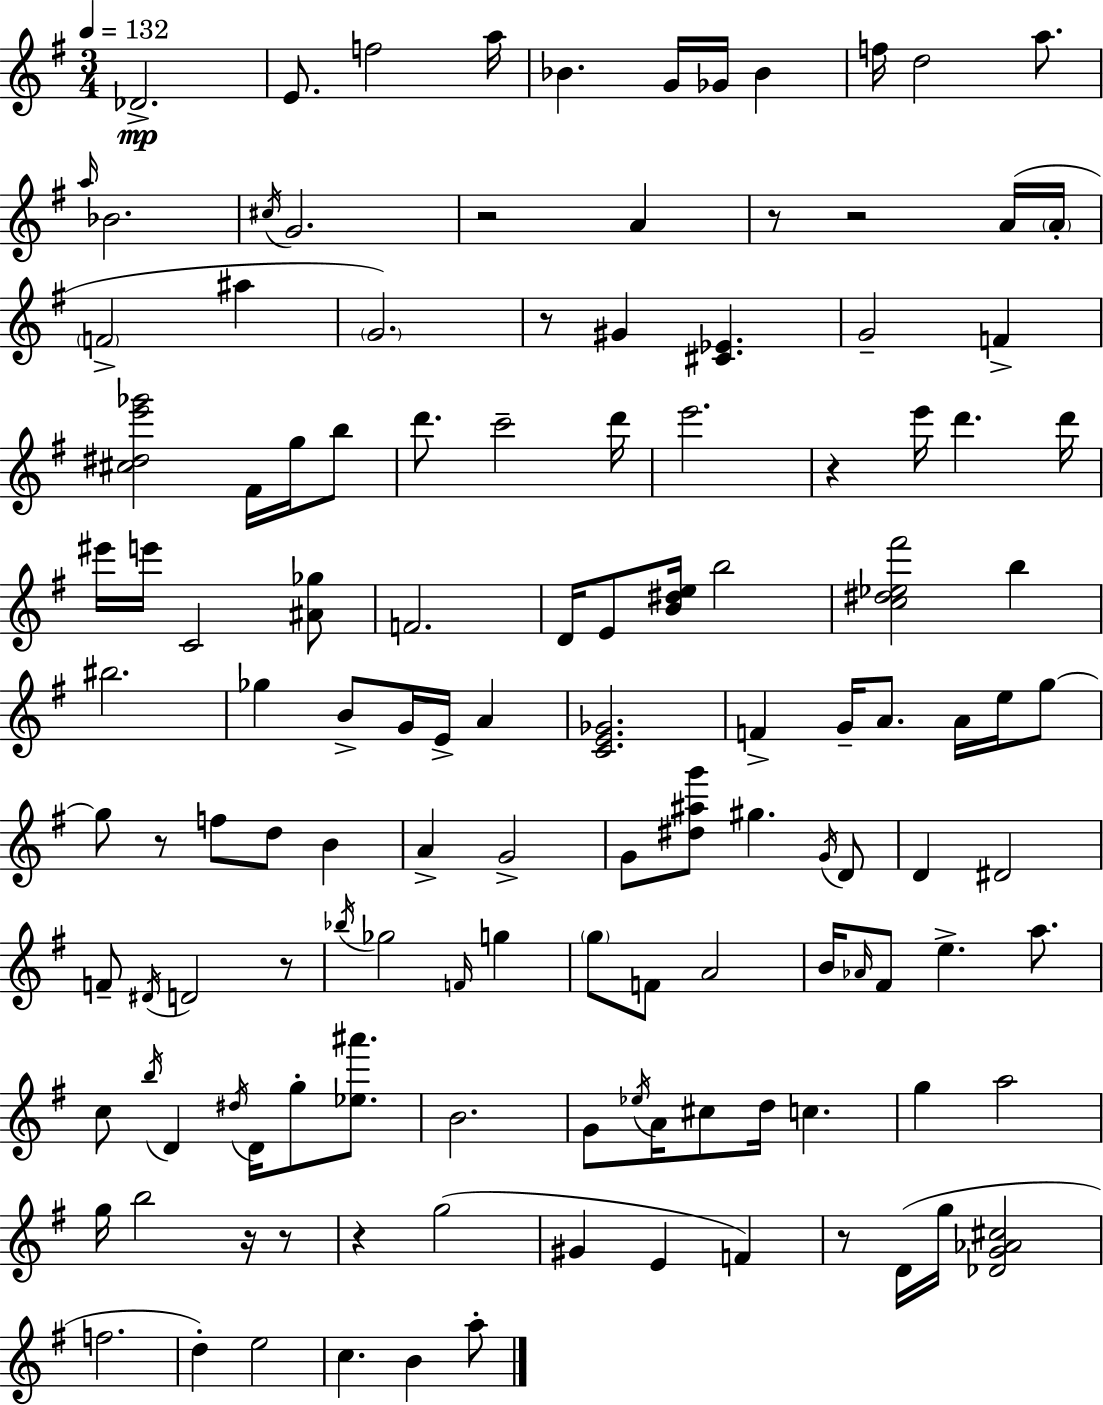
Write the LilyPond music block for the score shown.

{
  \clef treble
  \numericTimeSignature
  \time 3/4
  \key g \major
  \tempo 4 = 132
  des'2.->\mp | e'8. f''2 a''16 | bes'4. g'16 ges'16 bes'4 | f''16 d''2 a''8. | \break \grace { a''16 } bes'2. | \acciaccatura { cis''16 } g'2. | r2 a'4 | r8 r2 a'16( \parenthesize a'16-. | \break \parenthesize f'2-> ais''4 | \parenthesize g'2.) | r8 gis'4 <cis' ees'>4. | g'2-- f'4-> | \break <cis'' dis'' e''' ges'''>2 fis'16 g''16 b''8 | d'''8. c'''2-- d'''16 | e'''2. | r4 e'''16 d'''4. d'''16 | \break eis'''16 e'''16 c'2 <ais' ges''>8 | f'2. | d'16 e'8 <b' dis'' e''>16 b''2 | <c'' dis'' ees'' fis'''>2 b''4 | \break bis''2. | ges''4 b'8-> g'16 e'16-> a'4 | <c' e' ges'>2. | f'4-> g'16-- a'8. a'16 e''16 g''8~ | \break g''8 r8 f''8 d''8 b'4 | a'4-> g'2-> | g'8 <dis'' ais'' g'''>8 gis''4. \acciaccatura { g'16 } d'8 | d'4 dis'2 | \break f'8-- \acciaccatura { dis'16 } d'2 r8 | \acciaccatura { bes''16 } ges''2 \grace { f'16 } g''4 | \parenthesize g''8 f'8 a'2 | b'16 \grace { aes'16 } fis'8 e''4.-> a''8. | \break c''8 \acciaccatura { b''16 } d'4 \acciaccatura { dis''16 } d'16 g''8-. <ees'' ais'''>8. | b'2. | g'8 \acciaccatura { ees''16 } a'16 cis''8 d''16 c''4. | g''4 a''2 | \break g''16 b''2 r16 r8 | r4 g''2( | gis'4 e'4 f'4) | r8 d'16( g''16 <des' g' aes' cis''>2 | \break f''2. | d''4-.) e''2 | c''4. b'4 a''8-. | \bar "|."
}